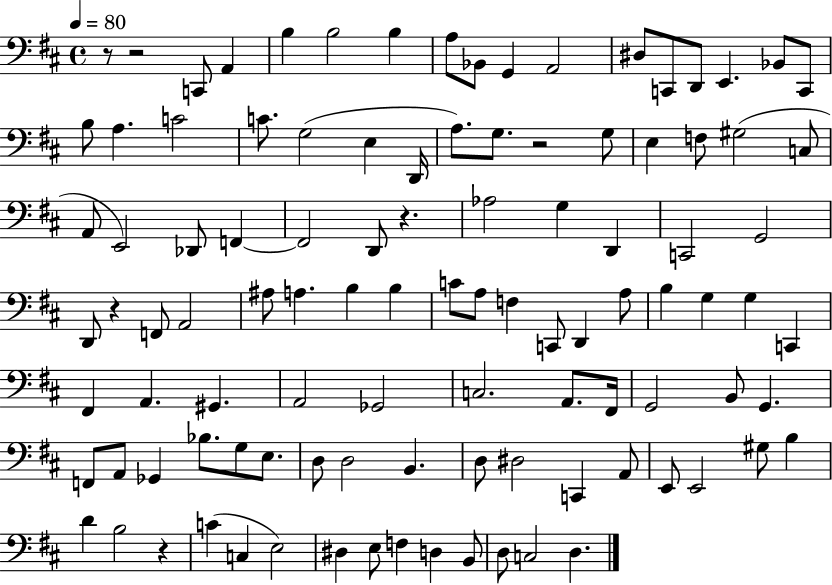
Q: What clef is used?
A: bass